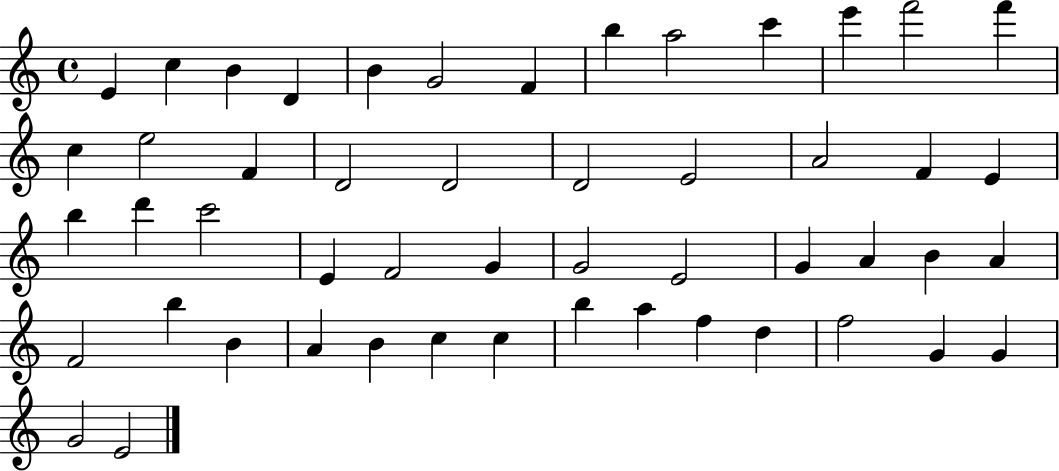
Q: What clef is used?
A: treble